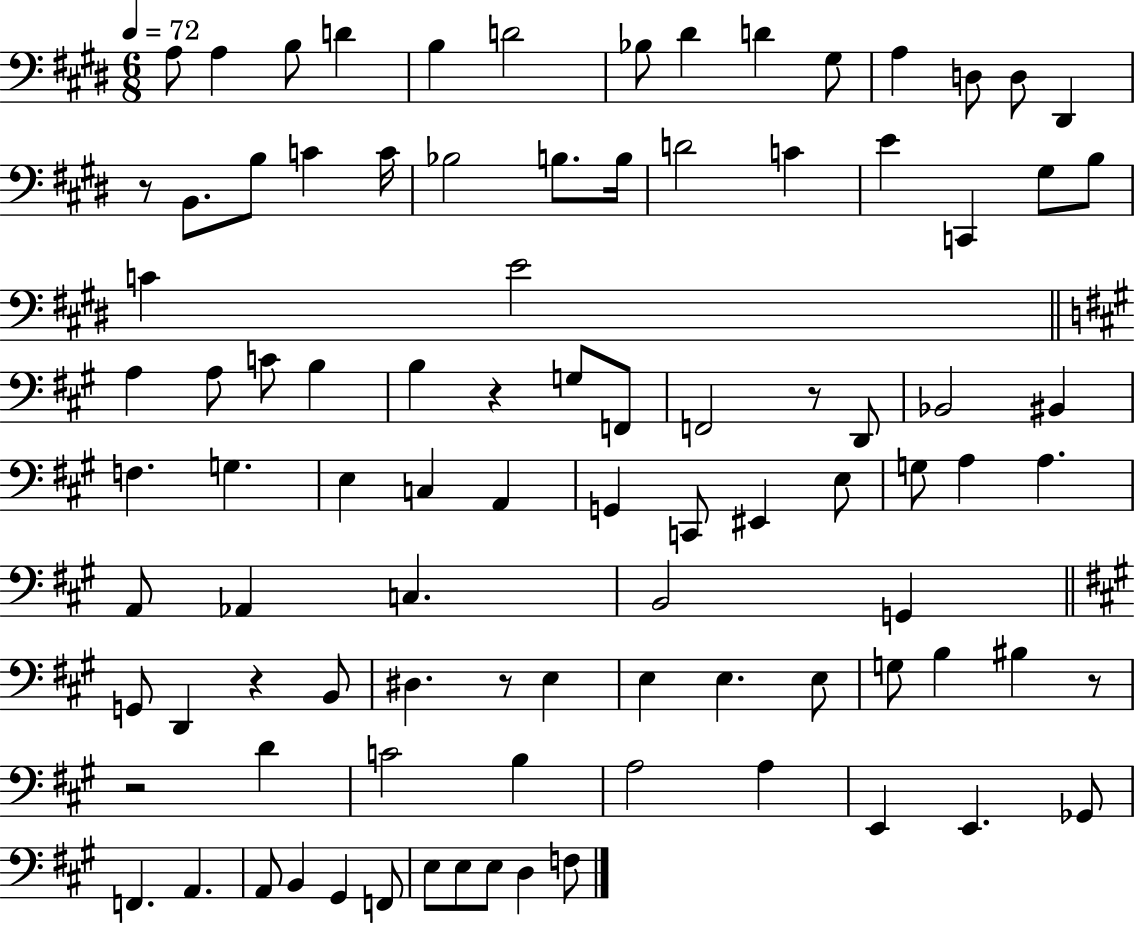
X:1
T:
M:6/8
L:1/8
Q:1/4=72
K:E clef=bass
A, A,2 B, =D2 | B,2 =D4 | _B, D2 =D2 G, | A,2 =D, =D, ^D,,2 |
z B,,3/2 B, =C2 =C/2 | _B,4 =B,3/2 =B,/2 | =D4 =C2 | E2 =C,,2 G, B, |
=C2 E4 ||
K:A clef=bass
A,2 A, =C B,2 | B,2 z2 =G, =F,, | =F,,4 z D,, | _B,,4 ^B,,2 |
=F,3 =G,3 | E,2 =C,2 A,,2 | =G,,2 =C,, ^E,,2 =E, | =G, A,2 A,3 |
A,, _A,,2 =C,3 | B,,4 =G,,2 ||
K:A clef=bass
=G,, D,,2 z2 B,, | ^D,3 z E,2 | E,2 E,3 E, | =G, B,2 ^B,2 z |
z4 D2 | =C4 B,2 | A,4 A,2 | E,,2 E,,3 _G,, |
=F,,3 A,,3 | A,, B,,2 G,,2 =F,, | E, E, E, D,2 =F, |]